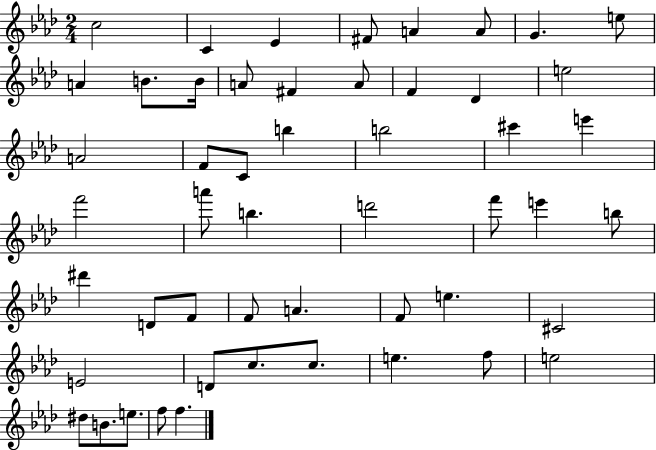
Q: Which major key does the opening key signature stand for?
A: Ab major